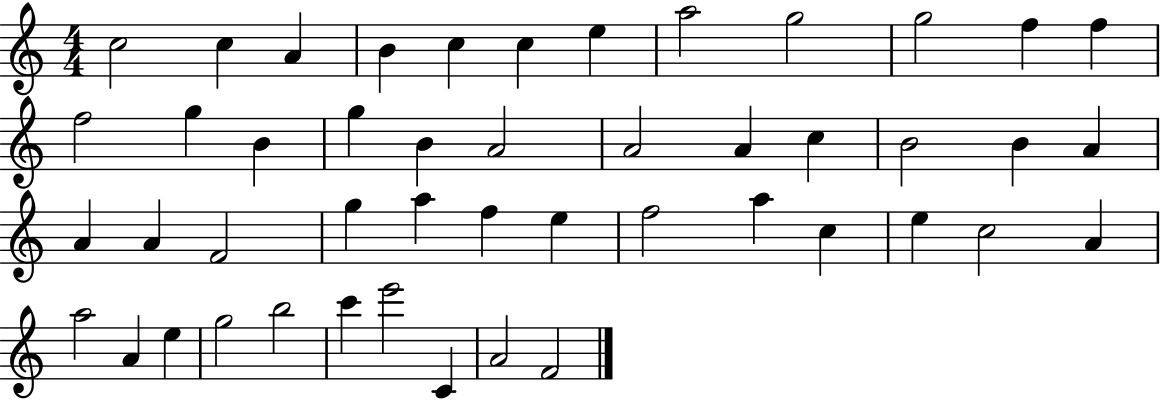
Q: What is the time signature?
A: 4/4